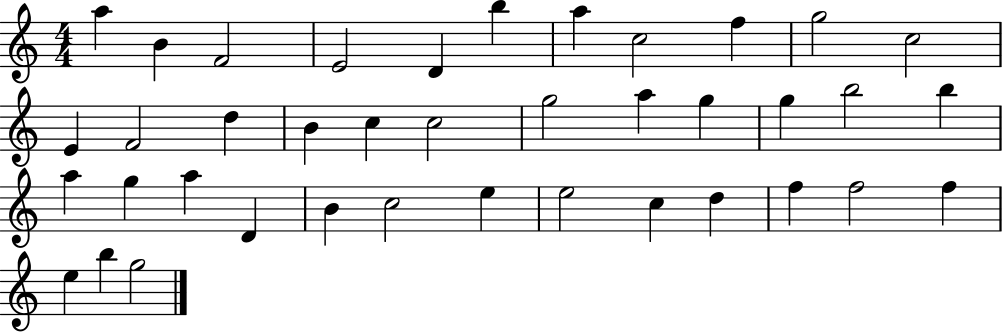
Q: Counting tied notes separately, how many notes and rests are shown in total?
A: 39